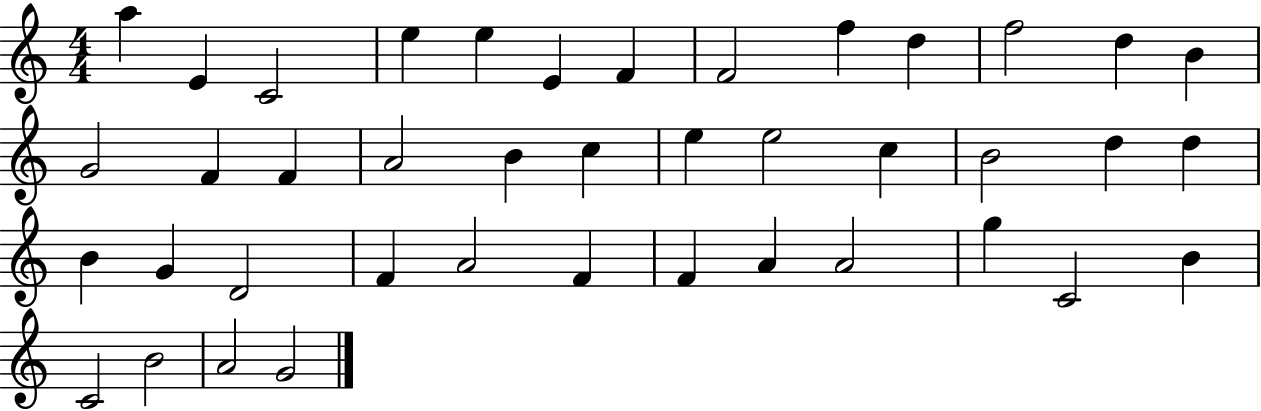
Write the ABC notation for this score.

X:1
T:
M:4/4
L:1/8
K:C
a2 E2 C4 | e2 e2 E2 F2 | F4 f2 d2 | f4 d2 B2 |
G4 F2 F2 | A4 B2 c2 | e2 e4 c2 | B4 d2 d2 |
B2 G2 D4 | F2 A4 F2 | F2 A2 A4 | g2 C4 B2 |
C4 B4 | A4 G4 |]